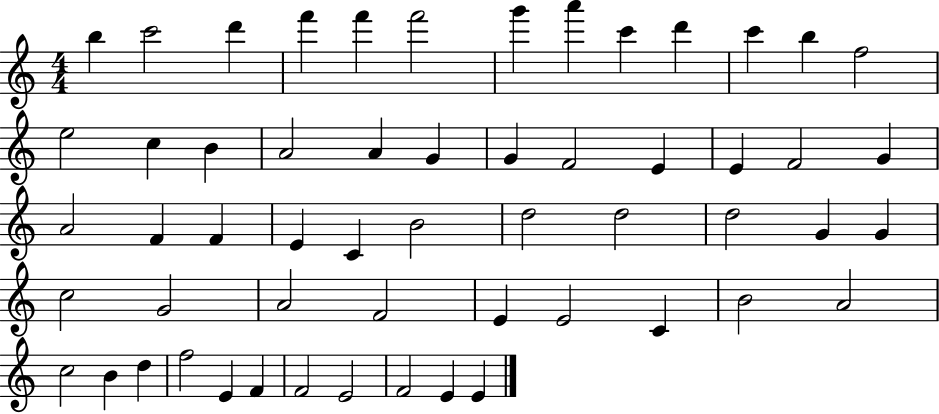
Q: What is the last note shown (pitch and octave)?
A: E4